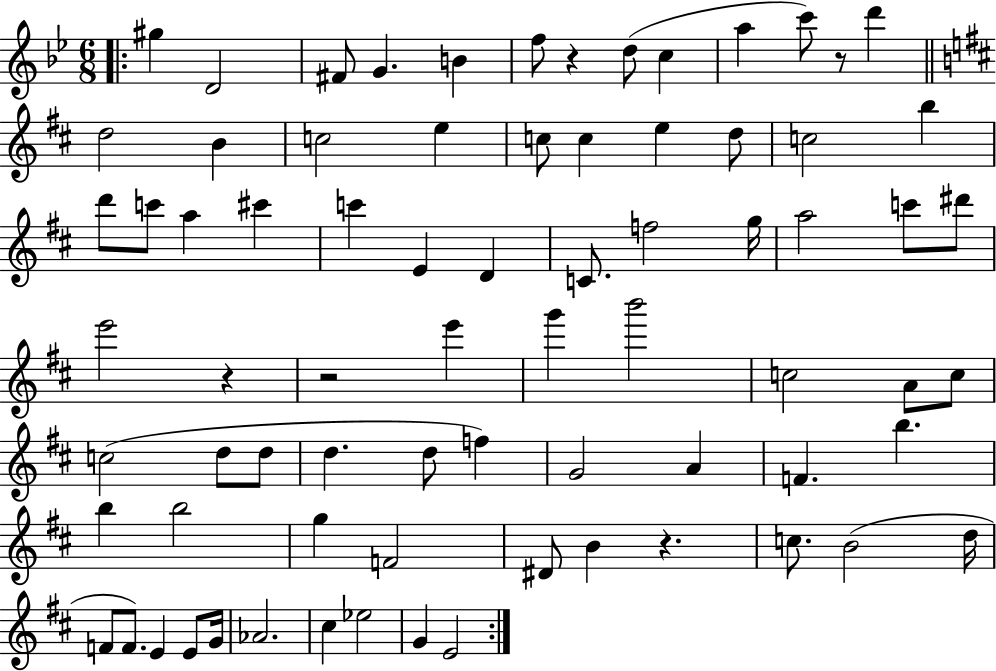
X:1
T:
M:6/8
L:1/8
K:Bb
|: ^g2 D4 | ^F G3 =B2 | f z2 (d c2 | a2 c') z d'2 ||
K:D
d4 B2 | =c4 e2 | =c =c2 e2 d | =c4 b2 |
d' =c' a2 ^c'2 | =c'2 E2 D2 | =C3/2 =f4 g/2 | a4 =c' ^d' |
e'4 z2 | z4 e'2 | g'2 b'4 | =c4 A =c |
(=c4 d d | d3 d =f2) | G4 A2 | =F3 b3 |
b2 b4 | g2 =F4 | ^D B2 z3 | =c3/2 (B4 d/2 |
=F =F3/2) E2 E G/2 | _A6 | c2 _e4 | G2 E4 :|